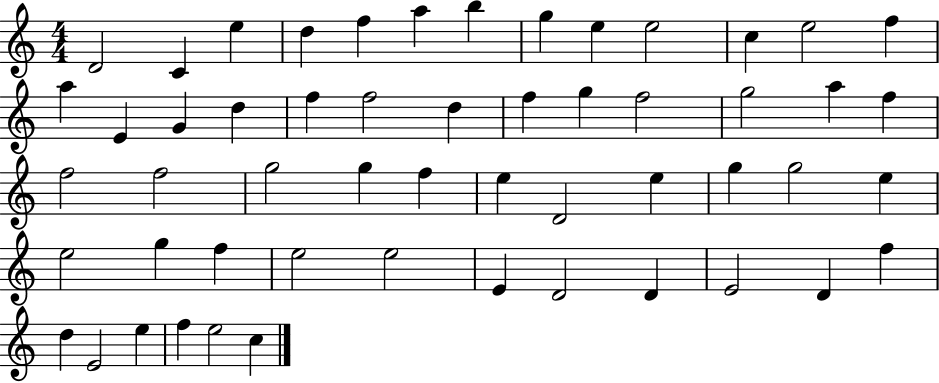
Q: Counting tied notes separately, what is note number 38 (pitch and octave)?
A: E5